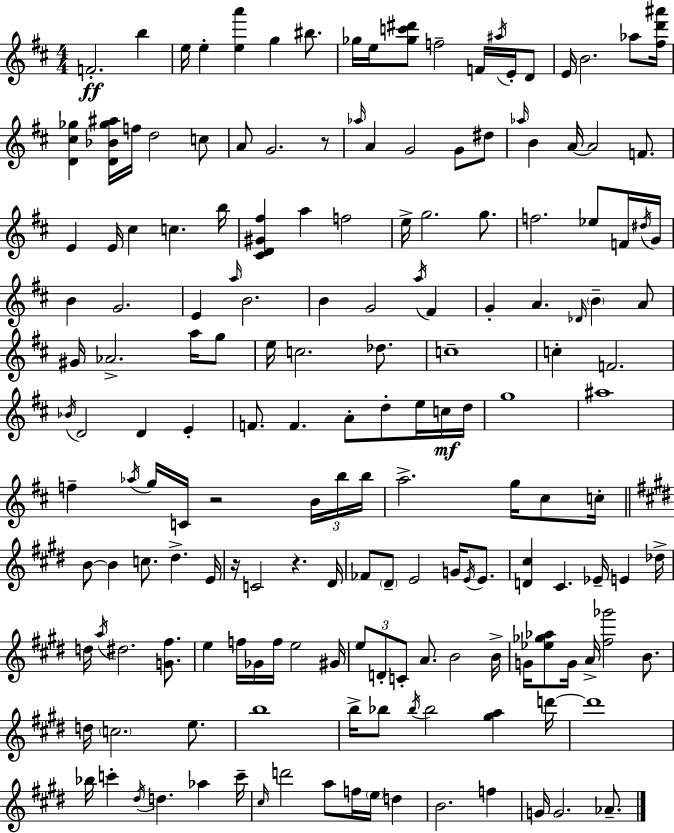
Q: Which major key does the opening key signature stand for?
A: D major